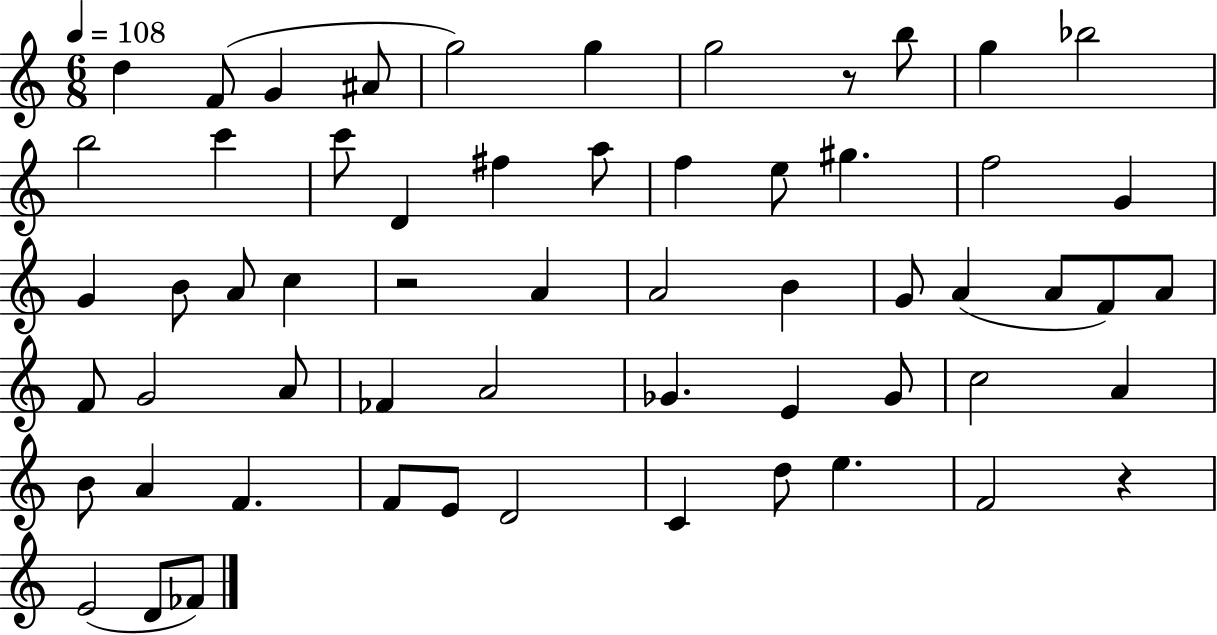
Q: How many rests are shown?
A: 3